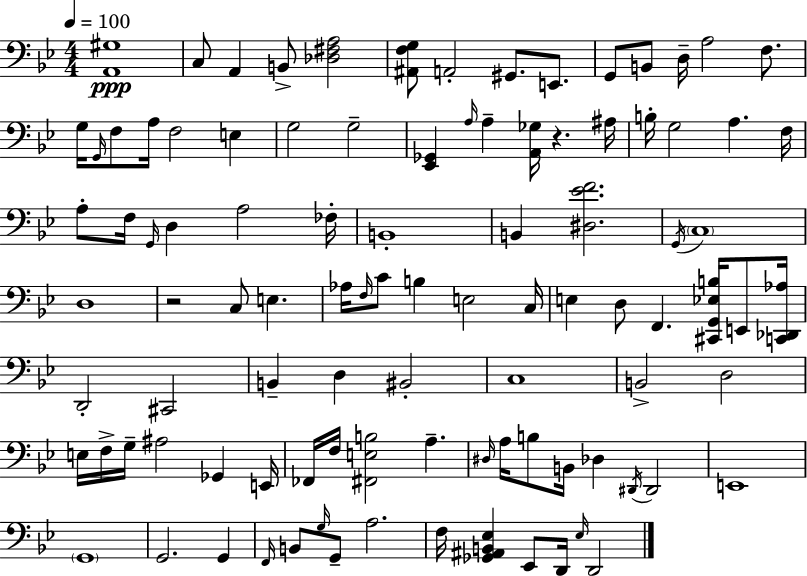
[A2,G#3]/w C3/e A2/q B2/e [Db3,F#3,A3]/h [A#2,F3,G3]/e A2/h G#2/e. E2/e. G2/e B2/e D3/s A3/h F3/e. G3/s {G2/s} F3/e A3/s F3/h E3/q G3/h G3/h [Eb2,Gb2]/q {A3/s} A3/q [A2,Gb3]/s R/q. A#3/s B3/s G3/h A3/q. F3/s A3/e F3/s {G2/s} D3/q A3/h Fb3/s B2/w B2/q [D#3,Eb4,F4]/h. {G2/s} C3/w D3/w R/h C3/e E3/q. Ab3/s {F3/s} C4/e B3/q E3/h C3/s E3/q D3/e F2/q. [C#2,G2,Eb3,B3]/s E2/e [C2,Db2,Ab3]/s D2/h C#2/h B2/q D3/q B#2/h C3/w B2/h D3/h E3/s F3/s G3/s A#3/h Gb2/q E2/s Fb2/s F3/s [F#2,E3,B3]/h A3/q. {D#3/s} A3/s B3/e B2/s Db3/q {D#2/s} D#2/h E2/w G2/w G2/h. G2/q {F2/s} B2/e {G3/s} G2/e A3/h. F3/s [Gb2,A#2,B2,Eb3]/q Eb2/e D2/s {Eb3/s} D2/h